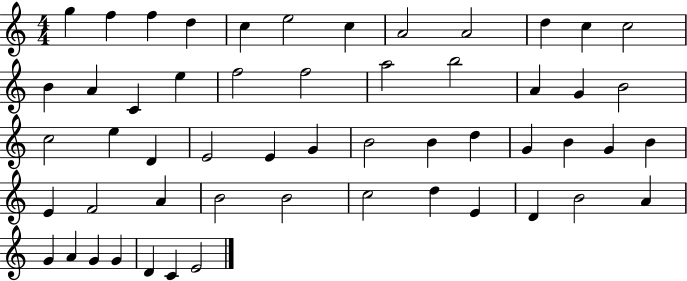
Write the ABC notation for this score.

X:1
T:
M:4/4
L:1/8
K:C
g2 f2 f2 d2 | c2 e4 c2 | A4 A4 | d2 c2 c4 |
B2 A2 C2 e2 | f4 f4 | a4 b4 | A2 G2 B4 |
c4 e2 D2 | E4 E2 G2 | B4 B2 d2 | G2 B2 G2 B2 |
E2 F4 A2 | B4 B4 | c4 d2 E2 | D2 B4 A2 |
G2 A2 G2 G2 | D2 C2 E4 |]